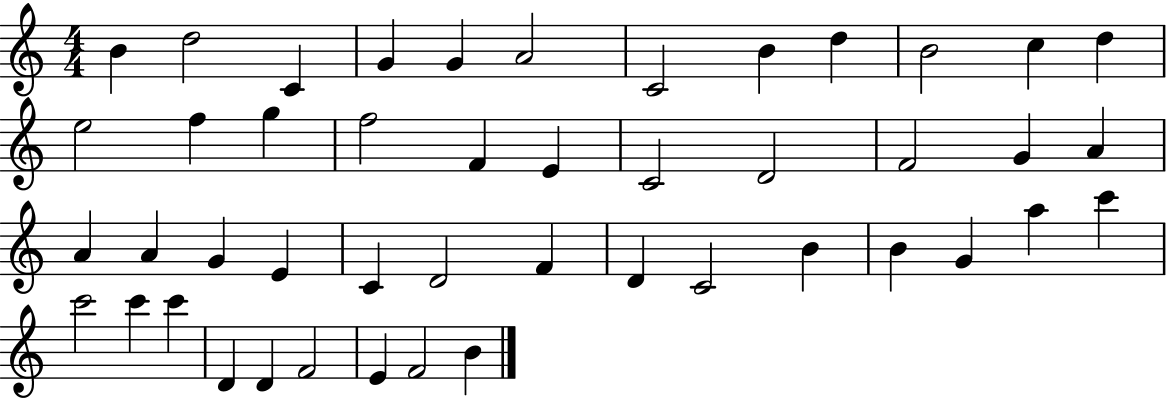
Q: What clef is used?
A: treble